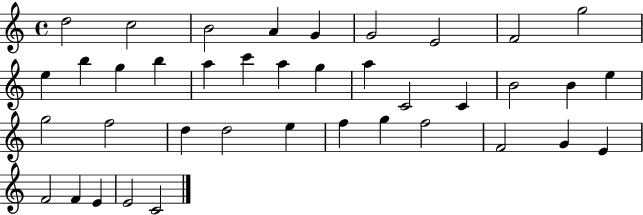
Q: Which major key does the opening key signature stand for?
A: C major